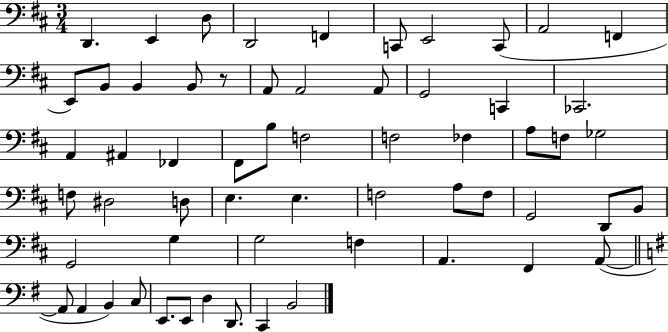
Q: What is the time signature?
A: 3/4